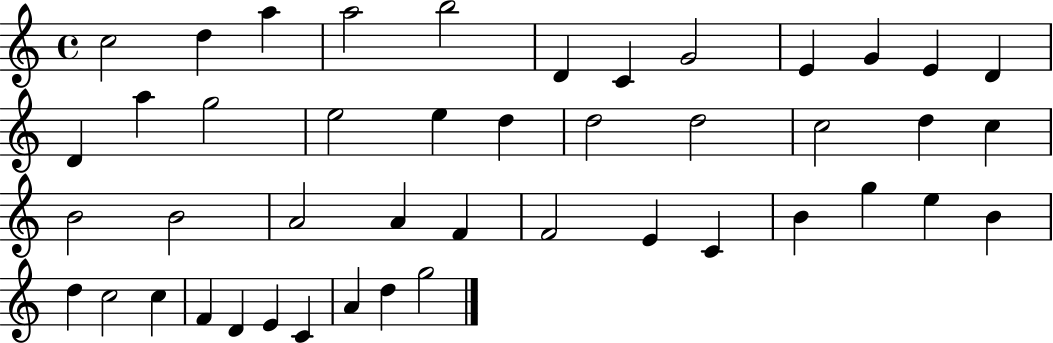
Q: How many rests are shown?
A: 0